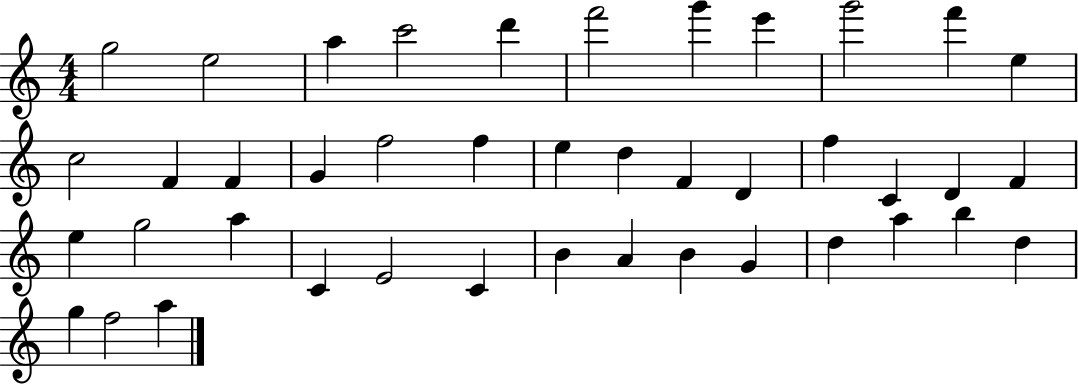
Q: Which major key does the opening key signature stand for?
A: C major